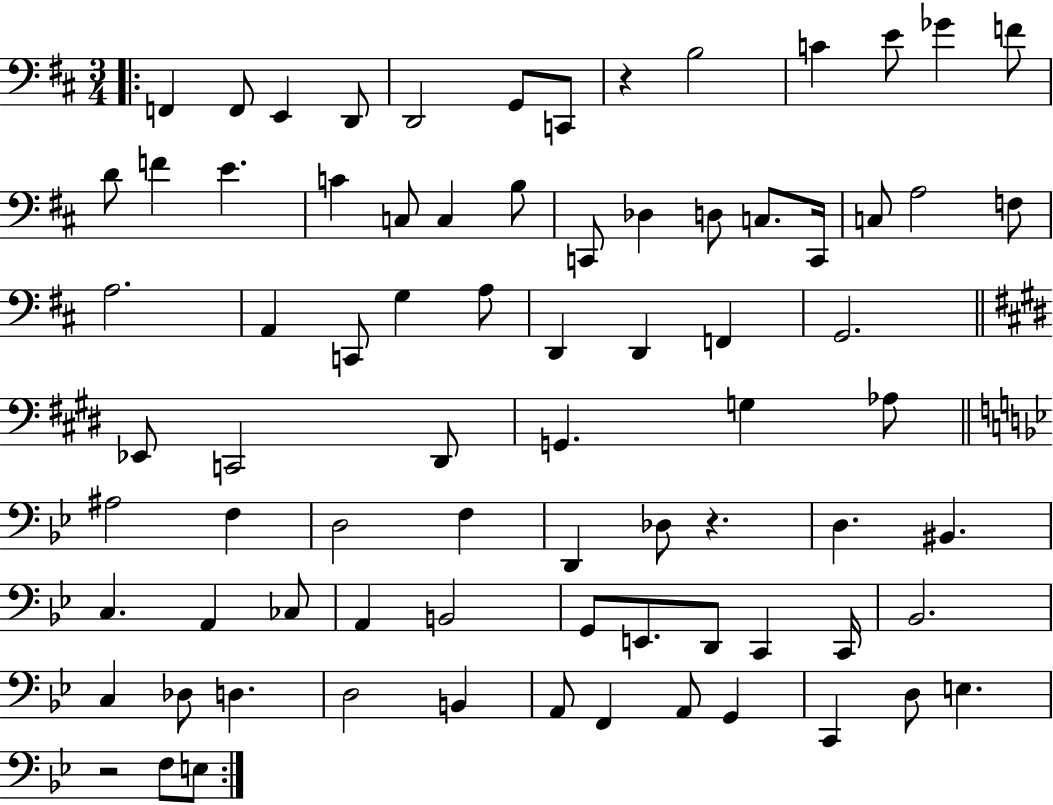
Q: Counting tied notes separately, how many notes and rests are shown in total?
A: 78